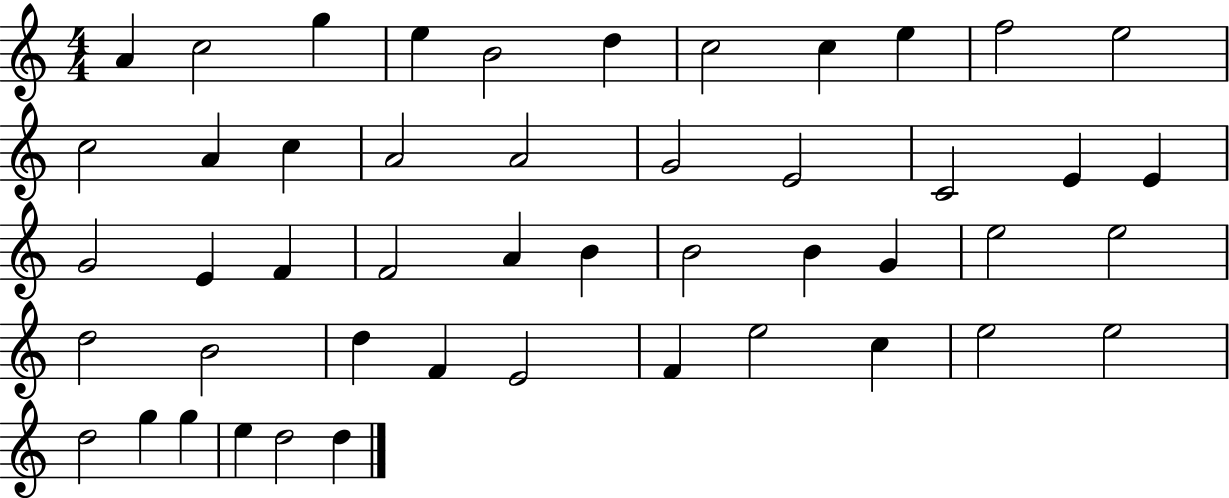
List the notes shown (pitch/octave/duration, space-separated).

A4/q C5/h G5/q E5/q B4/h D5/q C5/h C5/q E5/q F5/h E5/h C5/h A4/q C5/q A4/h A4/h G4/h E4/h C4/h E4/q E4/q G4/h E4/q F4/q F4/h A4/q B4/q B4/h B4/q G4/q E5/h E5/h D5/h B4/h D5/q F4/q E4/h F4/q E5/h C5/q E5/h E5/h D5/h G5/q G5/q E5/q D5/h D5/q